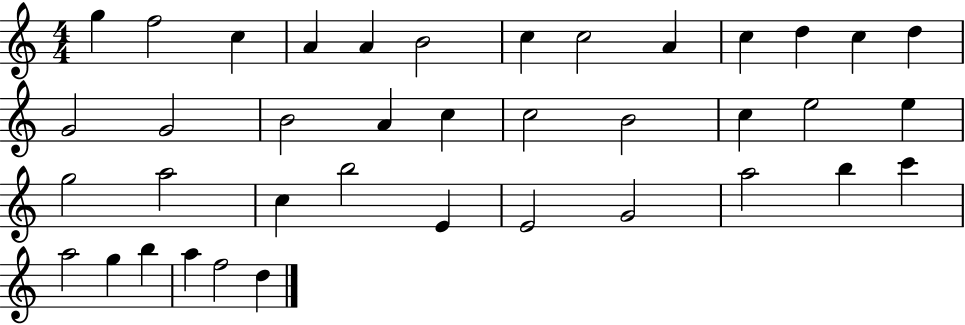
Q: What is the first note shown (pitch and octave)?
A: G5